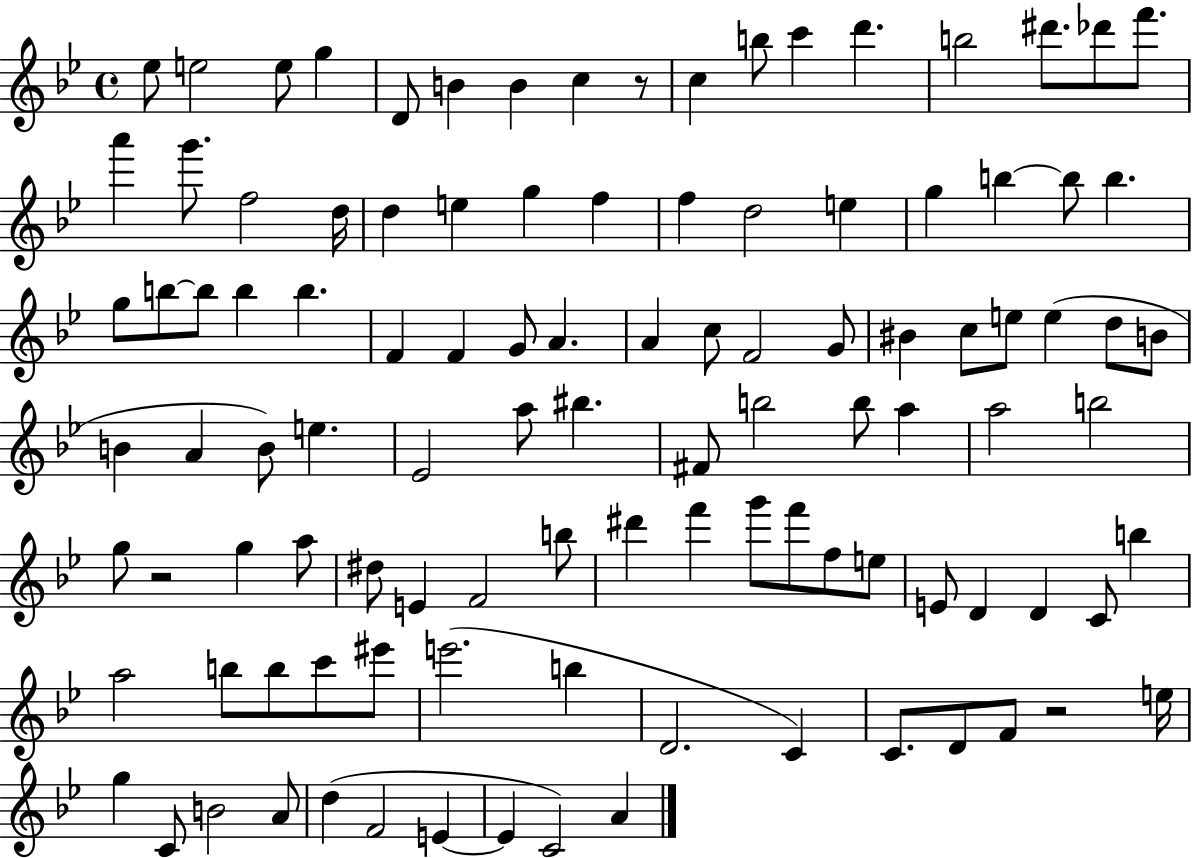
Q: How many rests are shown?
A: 3